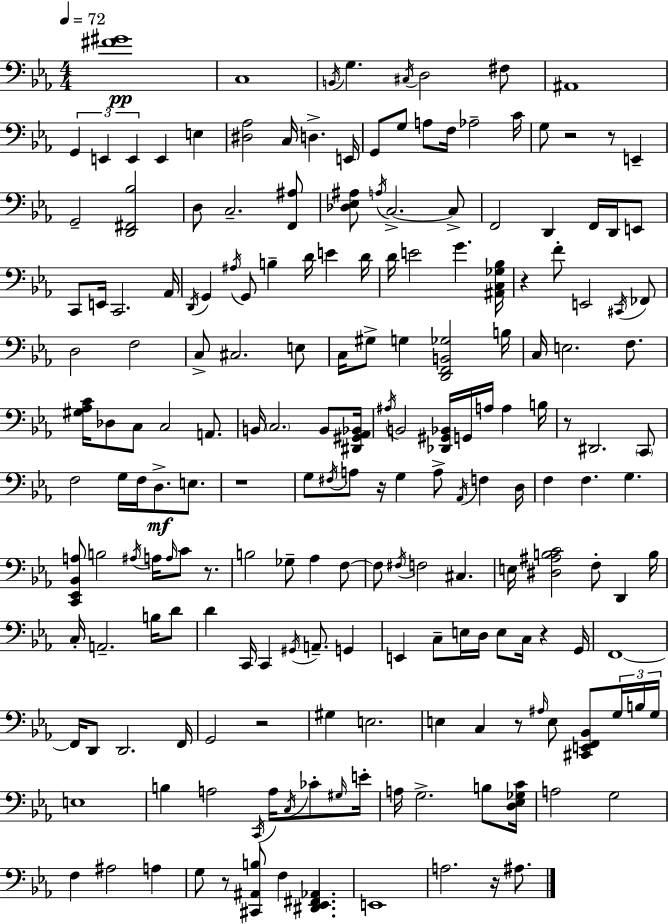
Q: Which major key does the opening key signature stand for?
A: Eb major